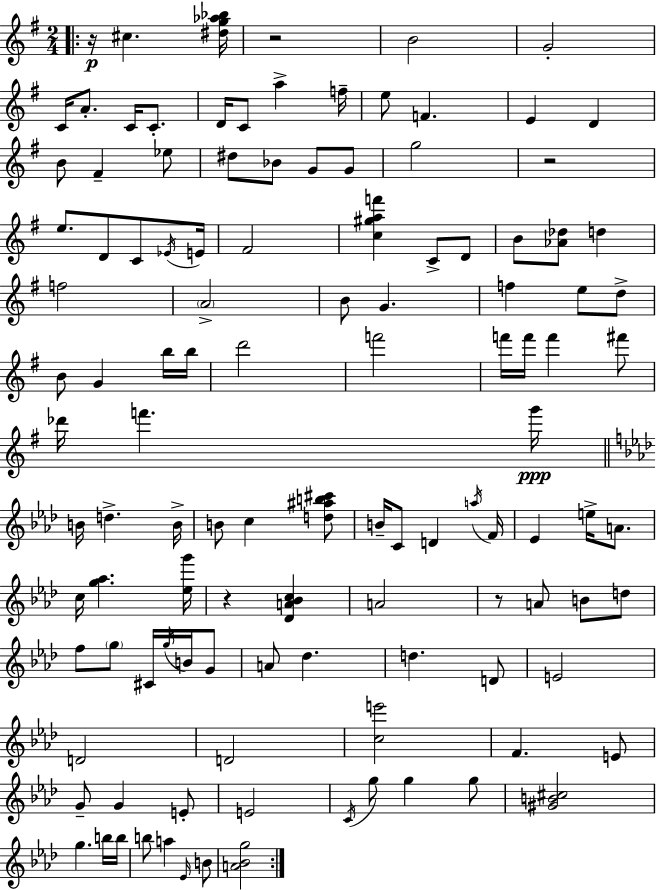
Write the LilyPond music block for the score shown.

{
  \clef treble
  \numericTimeSignature
  \time 2/4
  \key g \major
  \repeat volta 2 { \bar ".|:" r16\p cis''4. <dis'' g'' aes'' bes''>16 | r2 | b'2 | g'2-. | \break c'16 a'8.-. c'16 c'8.-. | d'16 c'8 a''4-> f''16-- | e''8 f'4. | e'4 d'4 | \break b'8 fis'4-- ees''8 | dis''8 bes'8 g'8 g'8 | g''2 | r2 | \break e''8. d'8 c'8 \acciaccatura { ees'16 } e'16 | fis'2 | <c'' gis'' a'' f'''>4 c'8-> d'8 | b'8 <aes' des''>8 d''4 | \break f''2 | \parenthesize a'2-> | b'8 g'4. | f''4 e''8 d''8-> | \break b'8 g'4 b''16 b''16 | d'''2 | f'''2 | f'''16 f'''16 f'''4 fis'''8 | \break des'''16 f'''4. g'''16\ppp | \bar "||" \break \key aes \major b'16 d''4.-> b'16-> | b'8 c''4 <d'' ais'' b'' cis'''>8 | b'16-- c'8 d'4 \acciaccatura { a''16 } f'16 | ees'4 e''16-> a'8. | \break c''16 <g'' aes''>4. <ees'' g'''>16 | r4 <des' a' bes' c''>4 | a'2 | r8 a'8 b'8 d''8 | \break f''8 \parenthesize g''8 cis'16 \acciaccatura { g''16 } b'16 g'8 | a'8 des''4. | d''4. d'8 | e'2 | \break d'2 | d'2 | <c'' e'''>2 | f'4. e'8 | \break g'8-- g'4 e'8-. | e'2 | \acciaccatura { c'16 } g''8 g''4 g''8 | <gis' b' cis''>2 | \break g''4. b''16 b''16 | b''8 a''4 \grace { ees'16 } b'8 | <a' bes' g''>2 | }
}